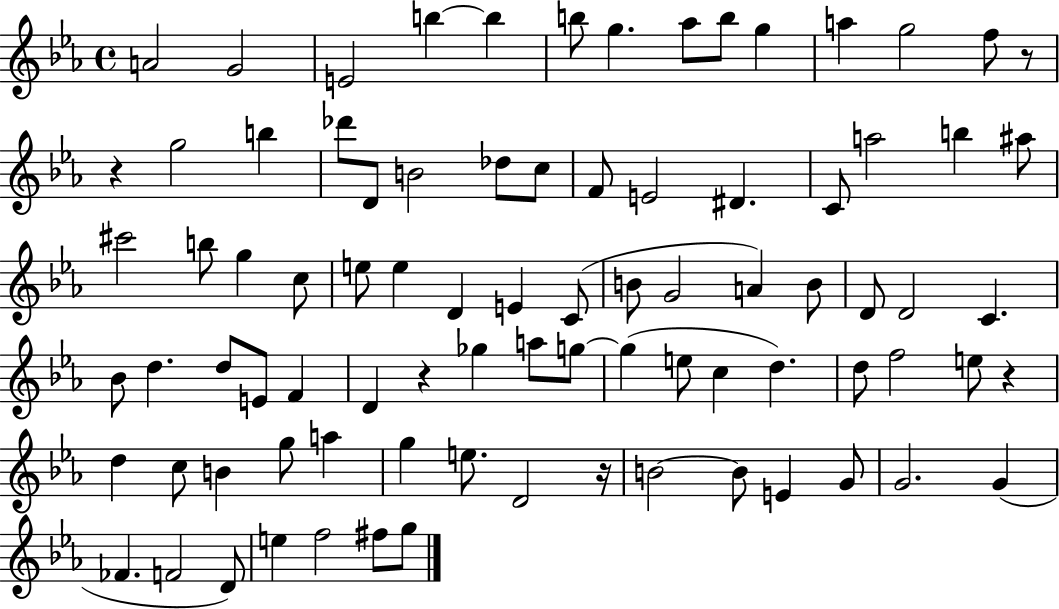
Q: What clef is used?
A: treble